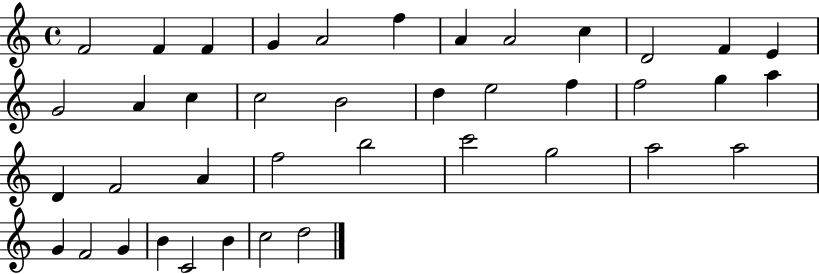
F4/h F4/q F4/q G4/q A4/h F5/q A4/q A4/h C5/q D4/h F4/q E4/q G4/h A4/q C5/q C5/h B4/h D5/q E5/h F5/q F5/h G5/q A5/q D4/q F4/h A4/q F5/h B5/h C6/h G5/h A5/h A5/h G4/q F4/h G4/q B4/q C4/h B4/q C5/h D5/h